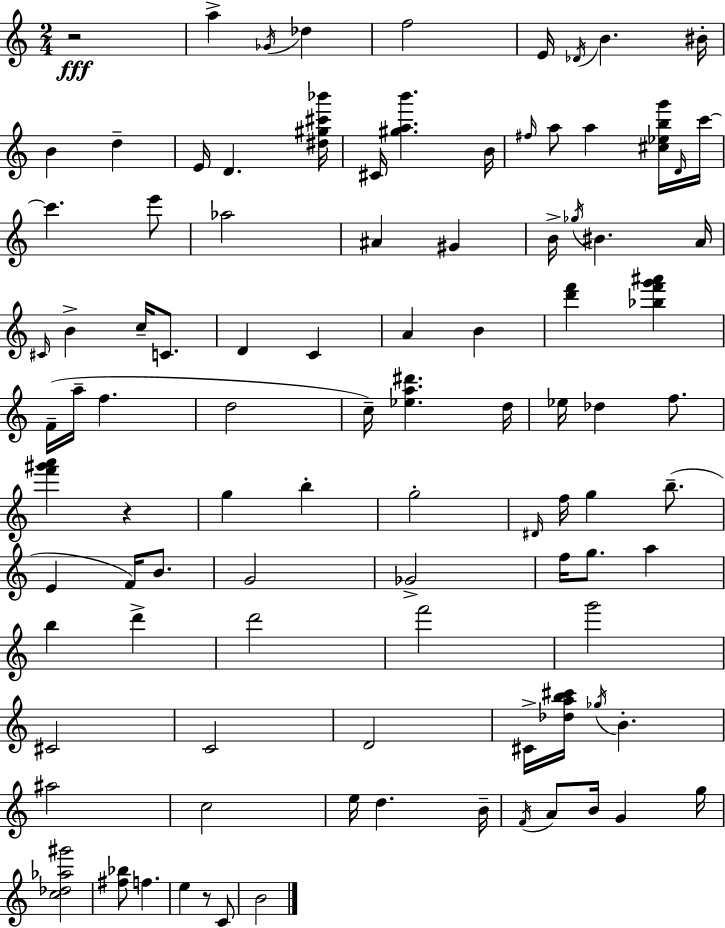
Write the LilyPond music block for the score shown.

{
  \clef treble
  \numericTimeSignature
  \time 2/4
  \key c \major
  r2\fff | a''4-> \acciaccatura { ges'16 } des''4 | f''2 | e'16 \acciaccatura { des'16 } b'4. bis'16-. | \break b'4 d''4-- | e'16 d'4. <dis'' gis'' cis''' bes'''>16 | cis'16 <gis'' a'' b'''>4. b'16 | \grace { fis''16 } a''8 a''4 <cis'' ees'' b'' g'''>16 \grace { d'16 } c'''16~ | \break c'''4. e'''8 | aes''2 | ais'4 gis'4 | b'16-> \acciaccatura { ges''16 } bis'4. a'16 | \break \grace { cis'16 } b'4-> c''16-- c'8. | d'4 c'4 | a'4 b'4 | <d''' f'''>4 <bes'' f''' g''' ais'''>4 | \break f'16--( a''16-- f''4. | d''2 | c''16--) <ees'' a'' dis'''>4. d''16 | ees''16 des''4 f''8. | \break <f''' gis''' a'''>4 r4 | g''4 b''4-. | g''2-. | \grace { dis'16 } f''16 g''4 b''8.--( | \break e'4 f'16) b'8. | g'2 | ges'2-> | f''16 g''8. a''4 | \break b''4 d'''4-> | d'''2 | f'''2 | g'''2 | \break cis'2 | c'2 | d'2 | cis'16-> <des'' a'' b'' cis'''>16 \acciaccatura { ges''16 } b'4.-. | \break ais''2 | c''2 | e''16 d''4. b'16-- | \acciaccatura { f'16 } a'8 b'16 g'4 g''16 | \break <c'' des'' aes'' gis'''>2 | <fis'' bes''>8 f''4. | e''4 r8 c'8 | b'2 | \break \bar "|."
}